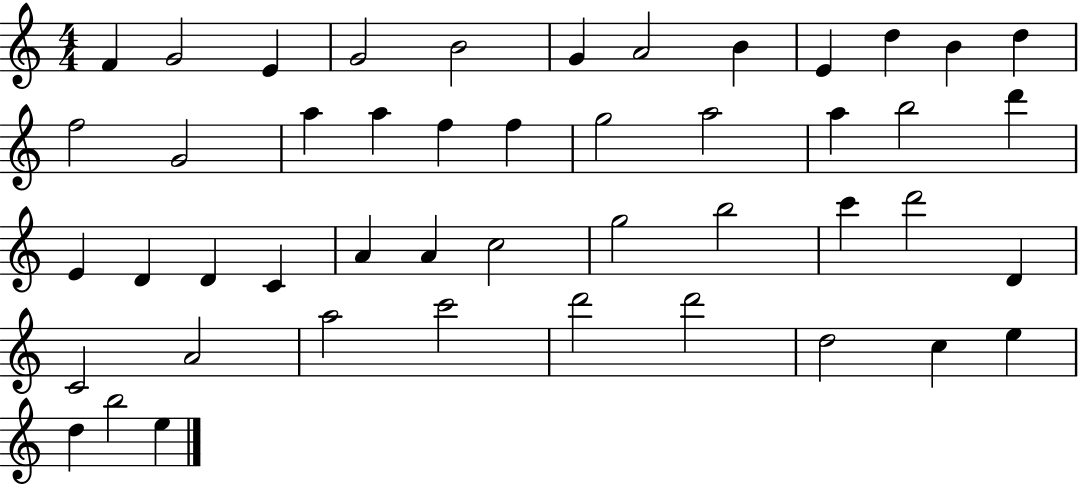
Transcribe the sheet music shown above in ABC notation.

X:1
T:
M:4/4
L:1/8
K:C
F2 G4 E2 | G4 B4 | G2 A4 B2 | E2 d2 B2 d2 |
f4 G4 | a2 a2 f2 f2 | g4 a4 | a2 b4 d'2 |
E2 D2 D2 C2 | A2 A2 c4 | g4 b4 | c'2 d'4 D2 |
C4 A4 | a4 c'4 | d'4 d'4 | d4 c2 e2 |
d2 b4 e2 |]